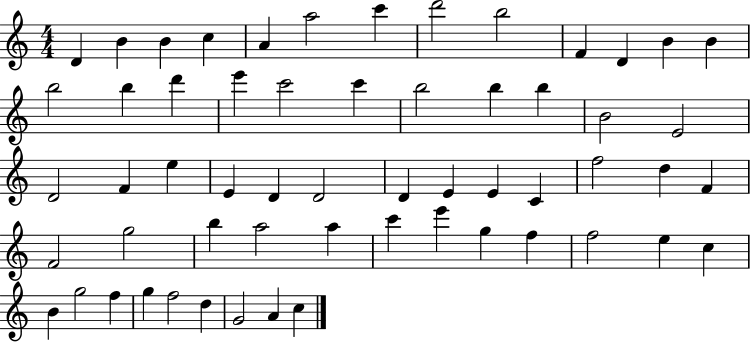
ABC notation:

X:1
T:
M:4/4
L:1/8
K:C
D2 B2 B2 c2 | A2 a4 c'2 | d'4 b4 | F2 D2 B2 B2 |
b4 b2 d'2 | e'2 c'4 c'2 | b4 b2 b2 | B4 E4 |
D4 F2 e2 | E2 D2 D4 | D2 E2 E2 C2 | f4 d2 F2 |
F4 g4 | b2 a4 a2 | c'2 e'2 g2 f2 | f4 e2 c2 |
B2 g4 f2 | g2 f4 d2 | G4 A2 c2 |]